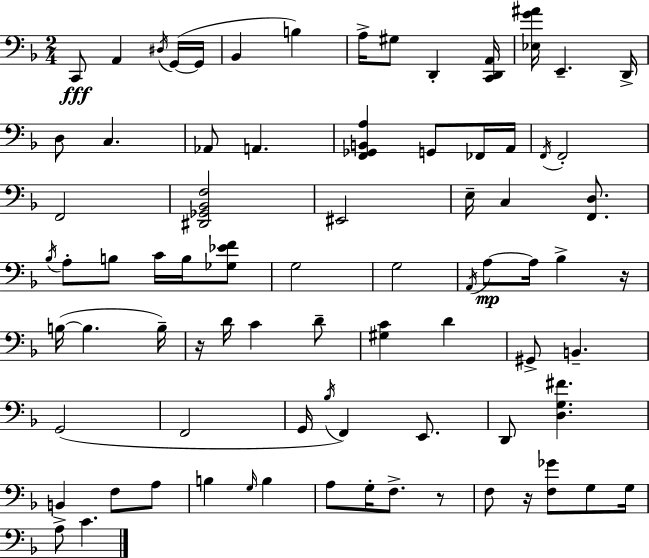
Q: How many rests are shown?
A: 4